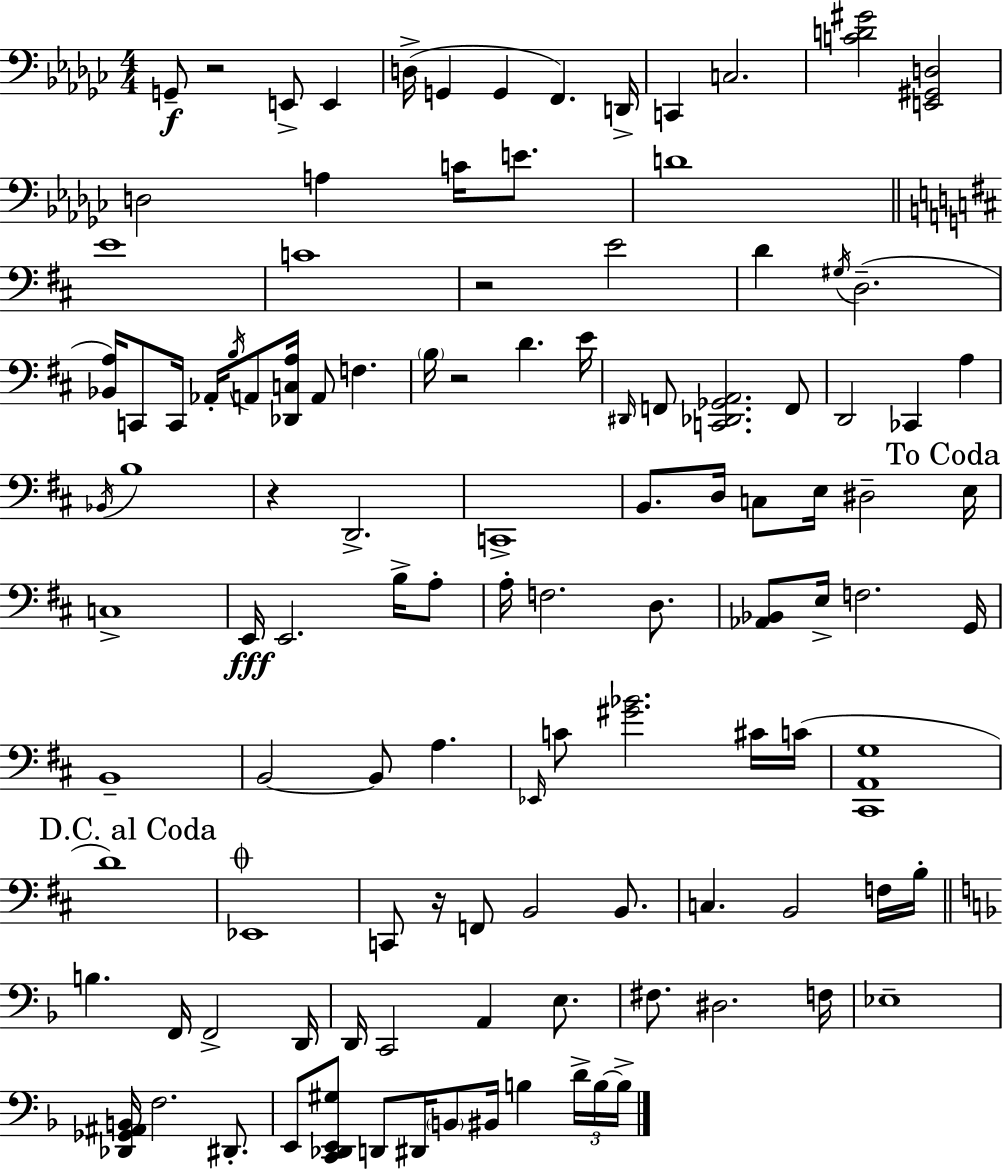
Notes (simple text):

G2/e R/h E2/e E2/q D3/s G2/q G2/q F2/q. D2/s C2/q C3/h. [C4,D4,G#4]/h [E2,G#2,D3]/h D3/h A3/q C4/s E4/e. D4/w E4/w C4/w R/h E4/h D4/q {G#3/s} D3/h. [Bb2,A3]/s C2/e C2/s Ab2/s {B3/s} A2/e [Db2,C3,A3]/s A2/e F3/q. B3/s R/h D4/q. E4/s {D#2/s} F2/e [C2,Db2,Gb2,A2]/h. F2/e D2/h Cb2/q A3/q {Bb2/s} B3/w R/q D2/h. C2/w B2/e. D3/s C3/e E3/s D#3/h E3/s C3/w E2/s E2/h. B3/s A3/e A3/s F3/h. D3/e. [Ab2,Bb2]/e E3/s F3/h. G2/s B2/w B2/h B2/e A3/q. {Eb2/s} C4/e [G#4,Bb4]/h. C#4/s C4/s [C#2,A2,G3]/w D4/w Eb2/w C2/e R/s F2/e B2/h B2/e. C3/q. B2/h F3/s B3/s B3/q. F2/s F2/h D2/s D2/s C2/h A2/q E3/e. F#3/e. D#3/h. F3/s Eb3/w [Db2,Gb2,A#2,B2]/s F3/h. D#2/e. E2/e [C2,Db2,E2,G#3]/e D2/e D#2/s B2/e B#2/s B3/q 3(D4/s B3/s B3/s)